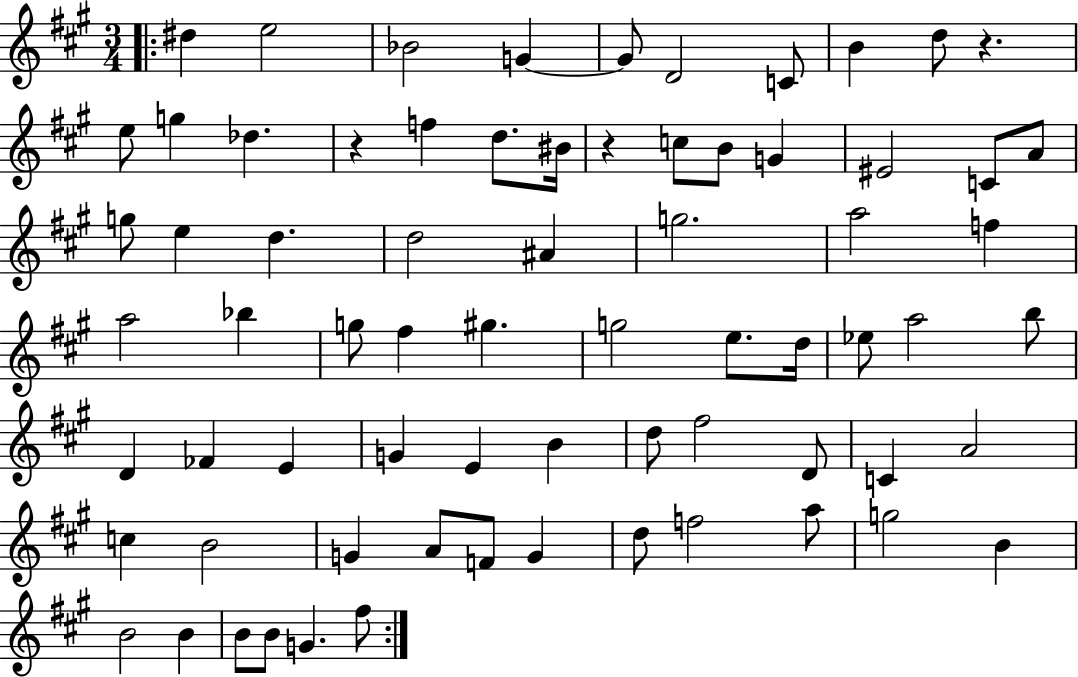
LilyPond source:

{
  \clef treble
  \numericTimeSignature
  \time 3/4
  \key a \major
  \repeat volta 2 { \bar ".|:" dis''4 e''2 | bes'2 g'4~ | g'8 d'2 c'8 | b'4 d''8 r4. | \break e''8 g''4 des''4. | r4 f''4 d''8. bis'16 | r4 c''8 b'8 g'4 | eis'2 c'8 a'8 | \break g''8 e''4 d''4. | d''2 ais'4 | g''2. | a''2 f''4 | \break a''2 bes''4 | g''8 fis''4 gis''4. | g''2 e''8. d''16 | ees''8 a''2 b''8 | \break d'4 fes'4 e'4 | g'4 e'4 b'4 | d''8 fis''2 d'8 | c'4 a'2 | \break c''4 b'2 | g'4 a'8 f'8 g'4 | d''8 f''2 a''8 | g''2 b'4 | \break b'2 b'4 | b'8 b'8 g'4. fis''8 | }
}